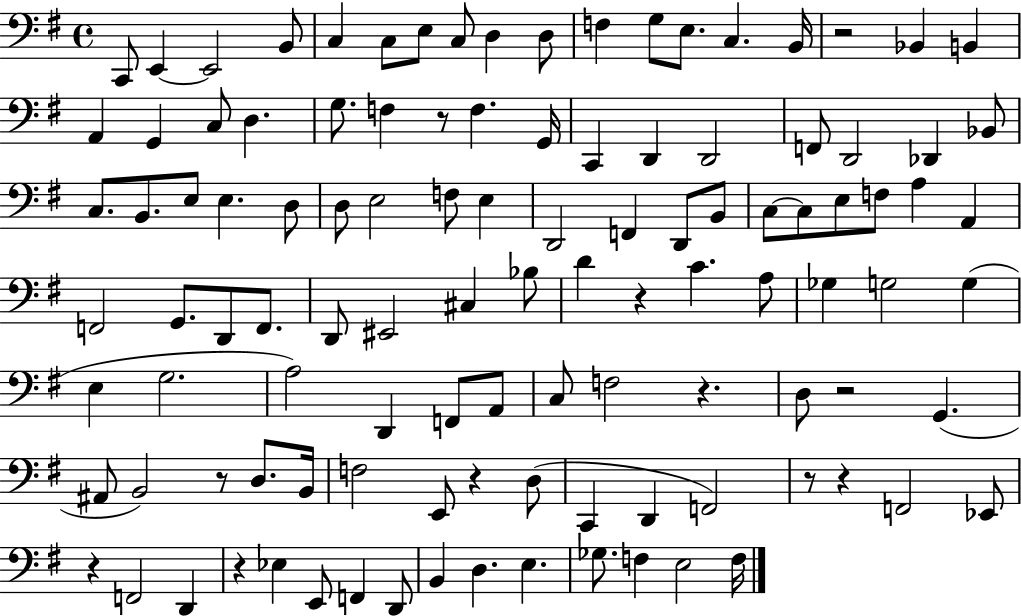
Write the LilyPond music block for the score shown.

{
  \clef bass
  \time 4/4
  \defaultTimeSignature
  \key g \major
  c,8 e,4~ e,2 b,8 | c4 c8 e8 c8 d4 d8 | f4 g8 e8. c4. b,16 | r2 bes,4 b,4 | \break a,4 g,4 c8 d4. | g8. f4 r8 f4. g,16 | c,4 d,4 d,2 | f,8 d,2 des,4 bes,8 | \break c8. b,8. e8 e4. d8 | d8 e2 f8 e4 | d,2 f,4 d,8 b,8 | c8~ c8 e8 f8 a4 a,4 | \break f,2 g,8. d,8 f,8. | d,8 eis,2 cis4 bes8 | d'4 r4 c'4. a8 | ges4 g2 g4( | \break e4 g2. | a2) d,4 f,8 a,8 | c8 f2 r4. | d8 r2 g,4.( | \break ais,8 b,2) r8 d8. b,16 | f2 e,8 r4 d8( | c,4 d,4 f,2) | r8 r4 f,2 ees,8 | \break r4 f,2 d,4 | r4 ees4 e,8 f,4 d,8 | b,4 d4. e4. | ges8. f4 e2 f16 | \break \bar "|."
}